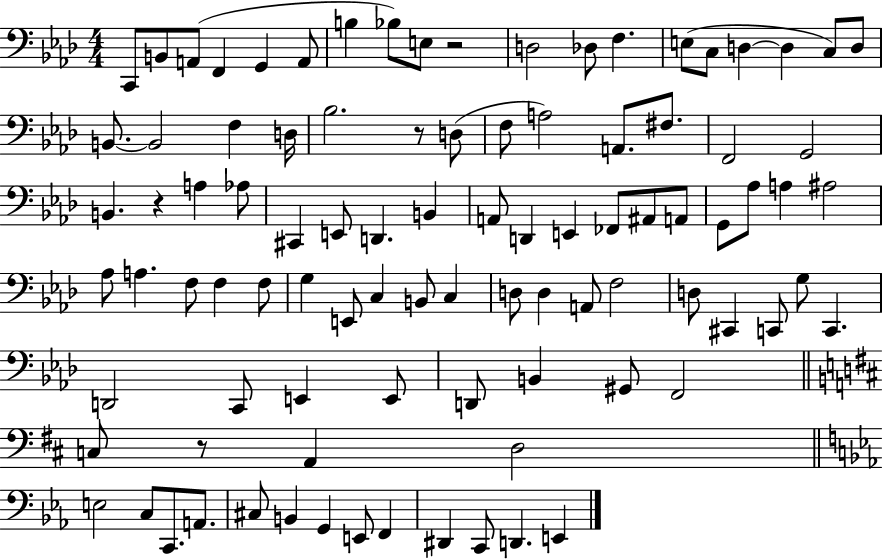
{
  \clef bass
  \numericTimeSignature
  \time 4/4
  \key aes \major
  c,8 b,8 a,8( f,4 g,4 a,8 | b4 bes8) e8 r2 | d2 des8 f4. | e8( c8 d4~ d4 c8) d8 | \break b,8.~ b,2 f4 d16 | bes2. r8 d8( | f8 a2) a,8. fis8. | f,2 g,2 | \break b,4. r4 a4 aes8 | cis,4 e,8 d,4. b,4 | a,8 d,4 e,4 fes,8 ais,8 a,8 | g,8 aes8 a4 ais2 | \break aes8 a4. f8 f4 f8 | g4 e,8 c4 b,8 c4 | d8 d4 a,8 f2 | d8 cis,4 c,8 g8 c,4. | \break d,2 c,8 e,4 e,8 | d,8 b,4 gis,8 f,2 | \bar "||" \break \key d \major c8 r8 a,4 d2 | \bar "||" \break \key c \minor e2 c8 c,8. a,8. | cis8 b,4 g,4 e,8 f,4 | dis,4 c,8 d,4. e,4 | \bar "|."
}